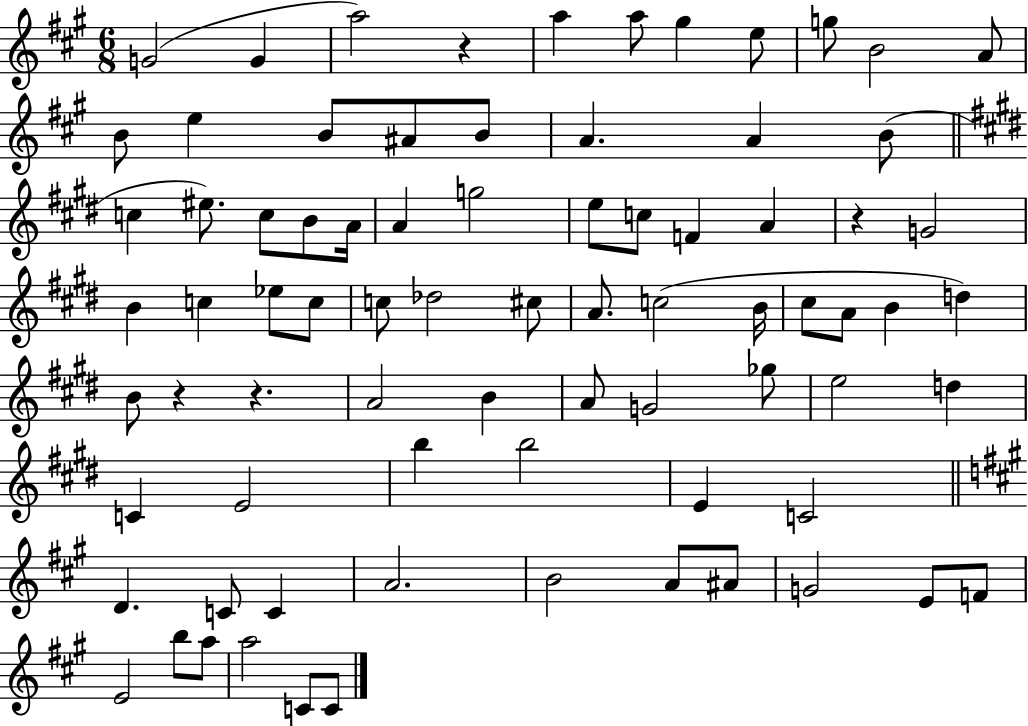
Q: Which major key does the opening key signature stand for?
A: A major